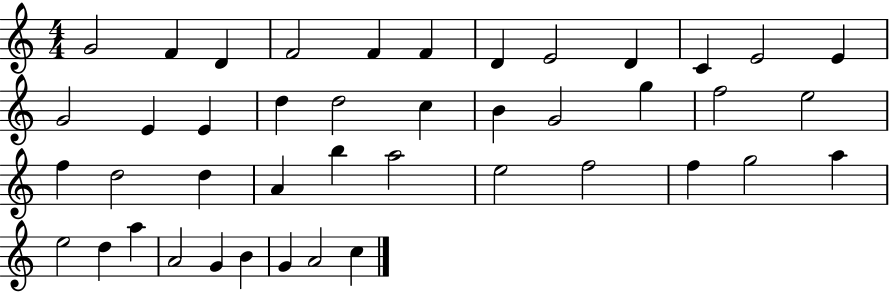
G4/h F4/q D4/q F4/h F4/q F4/q D4/q E4/h D4/q C4/q E4/h E4/q G4/h E4/q E4/q D5/q D5/h C5/q B4/q G4/h G5/q F5/h E5/h F5/q D5/h D5/q A4/q B5/q A5/h E5/h F5/h F5/q G5/h A5/q E5/h D5/q A5/q A4/h G4/q B4/q G4/q A4/h C5/q